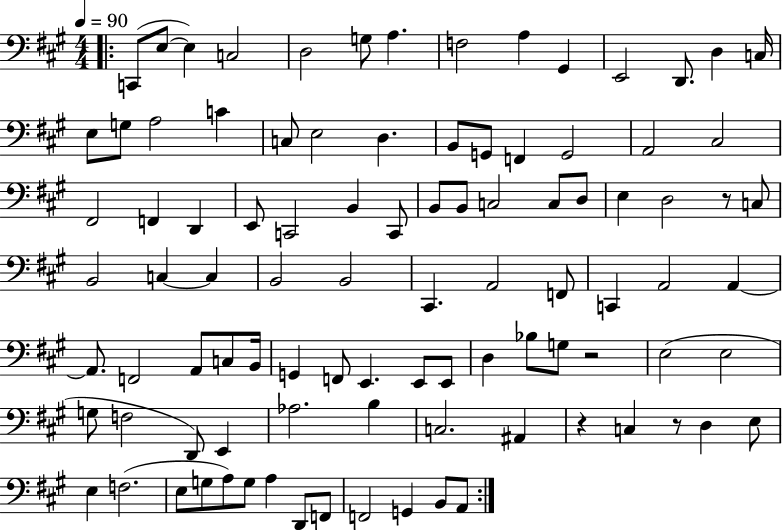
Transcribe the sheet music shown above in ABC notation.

X:1
T:
M:4/4
L:1/8
Q:1/4=90
K:A clef=bass
|: (=C,, E,- E,2) =C,4 | D,4 =G, A,3 | =F,4 A,2 G,,2 | E,,4 D,,3/2 D,2 =C,/2 |
E, =G, A,4 =C2 | =C, E,4 D,3 | B,, =G,, =F,,2 =G,,4 | A,,4 C,4 |
F,,4 =F,,2 D,,2 | E,, =C,,4 B,,2 =C,, | B,, B,, =C,4 =C, D, | E,2 D,4 z =C, |
B,,4 =C,2- =C,2 | B,,4 B,,4 | C,,3 A,,4 =F,, | =C,,2 A,,4 A,,2- |
A,,3/2 =F,,4 A,, =C, B,,/2 | =G,,2 =F,, E,,3 E,, E,, | D,2 _B, =G, z4 | (E,4 E,4 |
=G, =F,4 D,,) E,,2 | _A,6 B,2 | =C,6 ^A,,2 | z2 =C,2 z D,2 E, |
E,2 (=F,6 | E, =G, A,) =G, A,2 D,, =F,, | =F,,4 =G,,2 B,, A,, :|